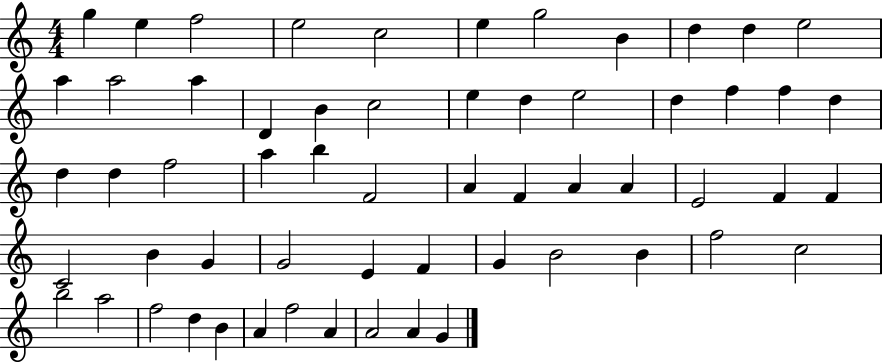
G5/q E5/q F5/h E5/h C5/h E5/q G5/h B4/q D5/q D5/q E5/h A5/q A5/h A5/q D4/q B4/q C5/h E5/q D5/q E5/h D5/q F5/q F5/q D5/q D5/q D5/q F5/h A5/q B5/q F4/h A4/q F4/q A4/q A4/q E4/h F4/q F4/q C4/h B4/q G4/q G4/h E4/q F4/q G4/q B4/h B4/q F5/h C5/h B5/h A5/h F5/h D5/q B4/q A4/q F5/h A4/q A4/h A4/q G4/q